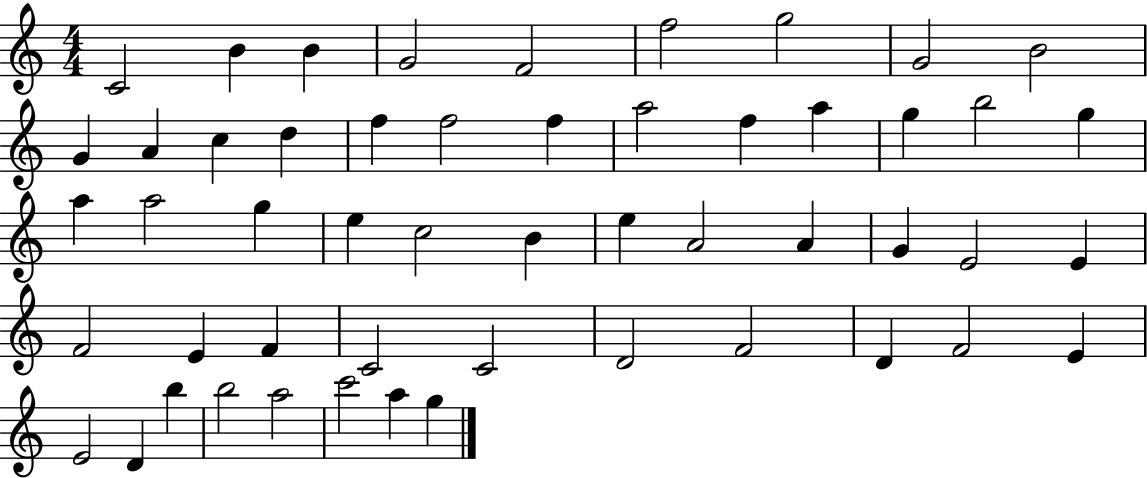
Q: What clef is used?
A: treble